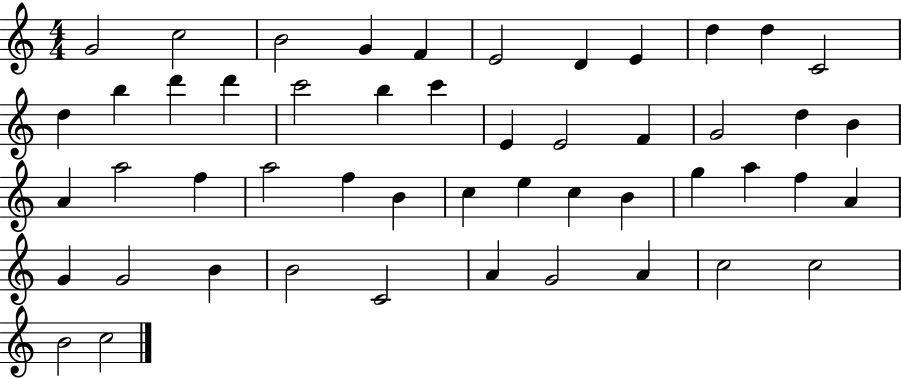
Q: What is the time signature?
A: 4/4